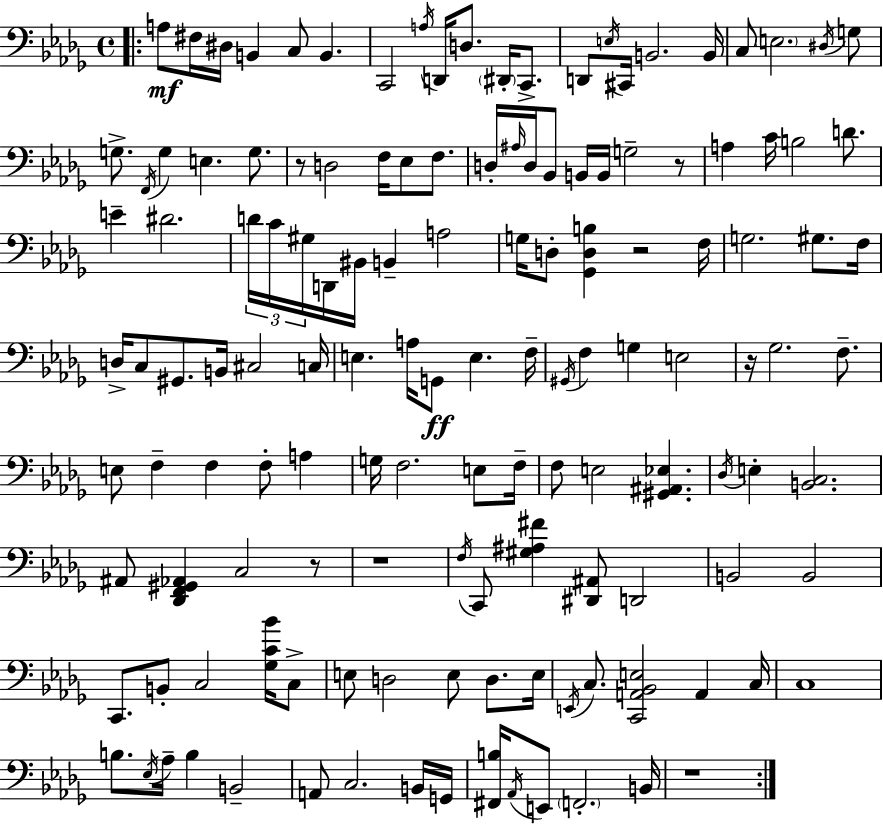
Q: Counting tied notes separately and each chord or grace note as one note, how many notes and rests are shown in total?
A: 136